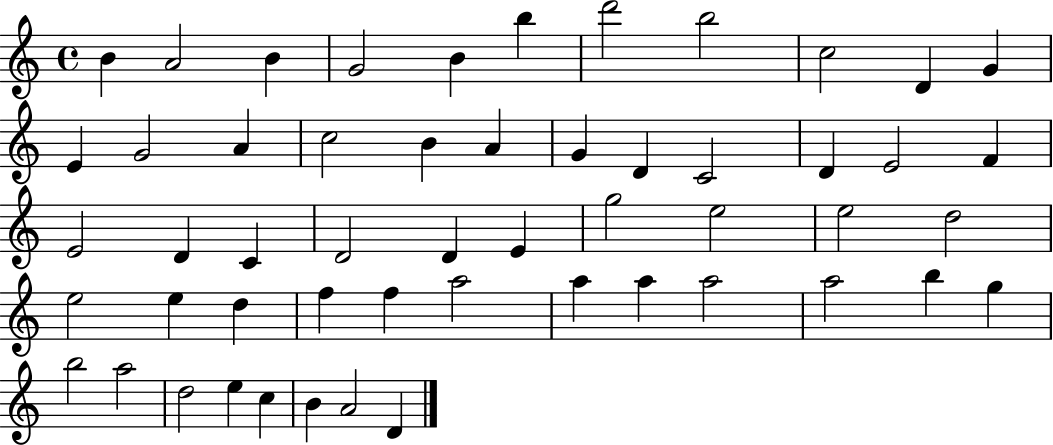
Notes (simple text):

B4/q A4/h B4/q G4/h B4/q B5/q D6/h B5/h C5/h D4/q G4/q E4/q G4/h A4/q C5/h B4/q A4/q G4/q D4/q C4/h D4/q E4/h F4/q E4/h D4/q C4/q D4/h D4/q E4/q G5/h E5/h E5/h D5/h E5/h E5/q D5/q F5/q F5/q A5/h A5/q A5/q A5/h A5/h B5/q G5/q B5/h A5/h D5/h E5/q C5/q B4/q A4/h D4/q